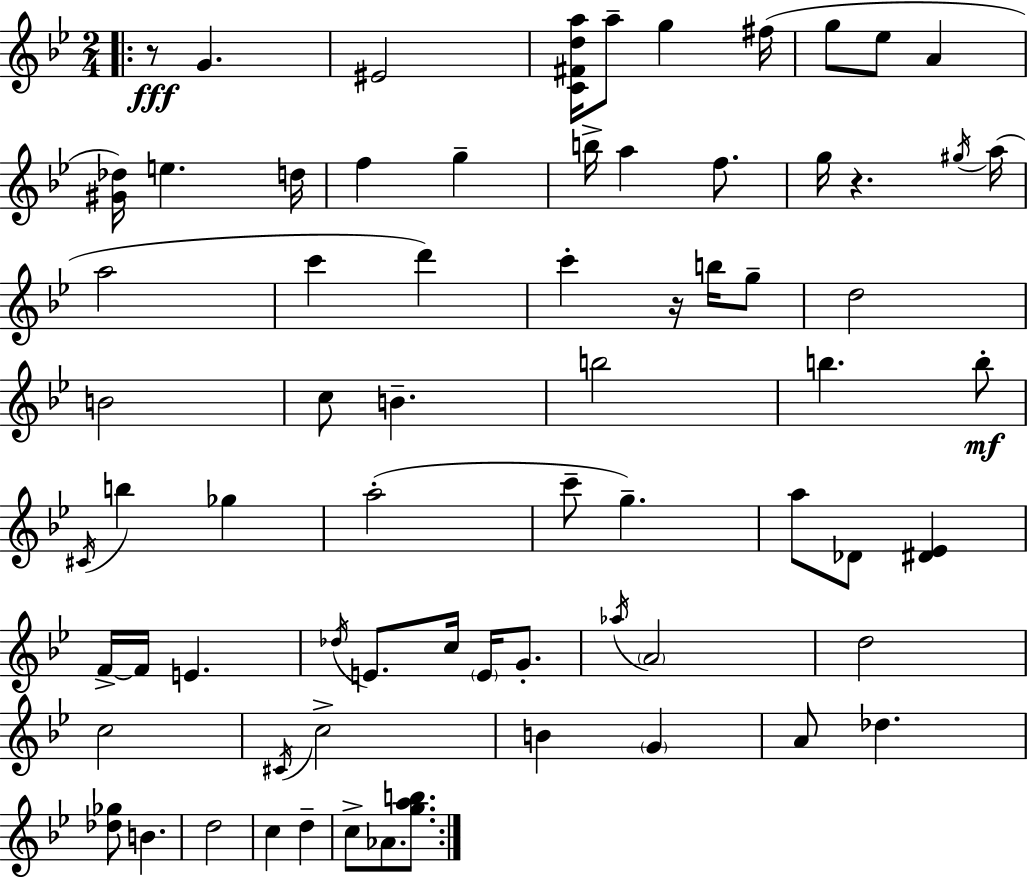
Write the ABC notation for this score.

X:1
T:
M:2/4
L:1/8
K:Bb
|: !fff!z G3 | ^E4 | [C^Fda]/2 !tenuto!a g2 (^f/2 | g e A2 |
[^G_d]/2) =e3 =d/2 | f2 !tenuto!g2 | !accent!=b/2 a2 f3/2 | g/2 z3 {/^g/2} (a/2 |
a4 | c'2 d'2) | .c'2 z/2 =b/2 !tenuto!g | d4 |
=B4 | c !tenuto!=B3 | =b4 | =b3 !mf!.=b |
{/^C/2} =b2 _g2 | (.a4 | !tenuto!c' !tenuto!g3) | a _D [^DE]2 |
!accent!F/2- F/2 =E3 | {/_d/2} =E3/2 c/2 =E/2 .G3/2 | {/_a/2} =A4 | d4 |
c4 | {/^C/2} !accent!=c4 | =B2 G2 | A _d3 |
[_d_g] =B3 | d4 | c2 !tenuto!d2 | !accent!c _A3/2 [g=a=b]3/2 :|